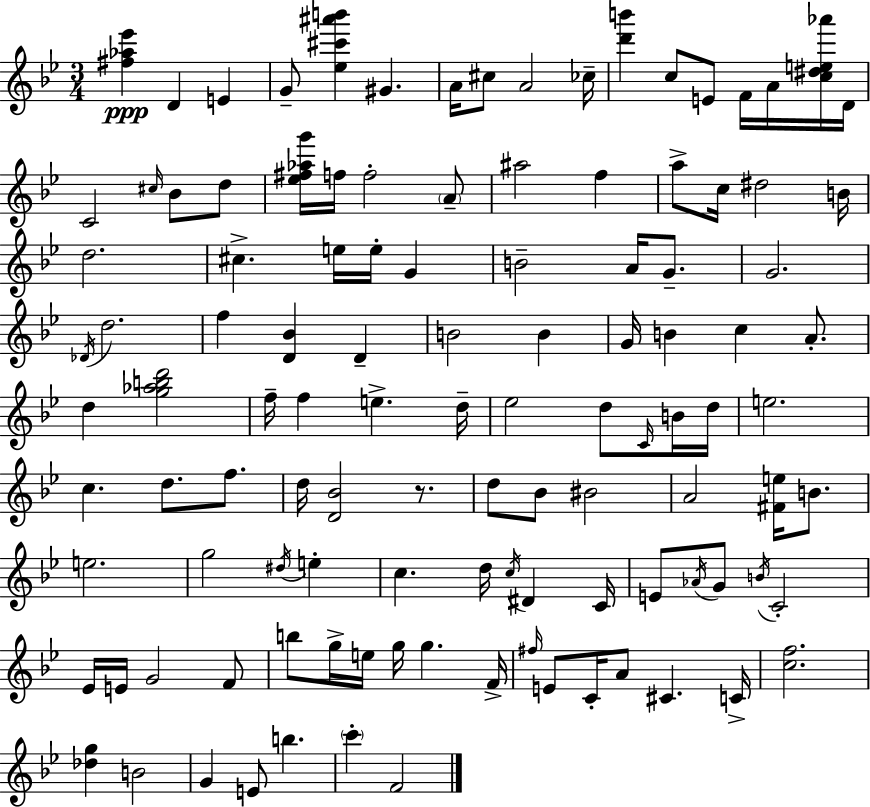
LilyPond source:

{
  \clef treble
  \numericTimeSignature
  \time 3/4
  \key g \minor
  <fis'' aes'' ees'''>4\ppp d'4 e'4 | g'8-- <ees'' cis''' ais''' b'''>4 gis'4. | a'16 cis''8 a'2 ces''16-- | <d''' b'''>4 c''8 e'8 f'16 a'16 <c'' dis'' e'' aes'''>16 d'16 | \break c'2 \grace { cis''16 } bes'8 d''8 | <ees'' fis'' aes'' g'''>16 f''16 f''2-. \parenthesize a'8-- | ais''2 f''4 | a''8-> c''16 dis''2 b'16 | \break d''2. | cis''4.-> e''16 e''16-. g'4 | b'2-- a'16 g'8.-- | g'2. | \break \acciaccatura { des'16 } d''2. | f''4 <d' bes'>4 d'4-- | b'2 b'4 | g'16 b'4 c''4 a'8.-. | \break d''4 <g'' aes'' b'' d'''>2 | f''16-- f''4 e''4.-> d''16-- | ees''2 d''8 \grace { c'16 } b'16 d''16 | e''2. | \break c''4. d''8. f''8. | d''16 <d' bes'>2 r8. | d''8 bes'8 bis'2 | a'2 <fis' e''>16 b'8. | \break e''2. | g''2 \acciaccatura { dis''16 } e''4-. | c''4. d''16 \acciaccatura { c''16 } dis'4 c'16 | e'8 \acciaccatura { aes'16 } g'8 \acciaccatura { b'16 } c'2-. | \break ees'16 e'16 g'2 f'8 | b''8 g''16-> e''16 g''16 g''4. f'16-> | \grace { fis''16 } e'8 c'16-. a'8 cis'4. c'16-> | <c'' f''>2. | \break <des'' g''>4 b'2 | g'4 e'8 b''4. | \parenthesize c'''4-. f'2 | \bar "|."
}